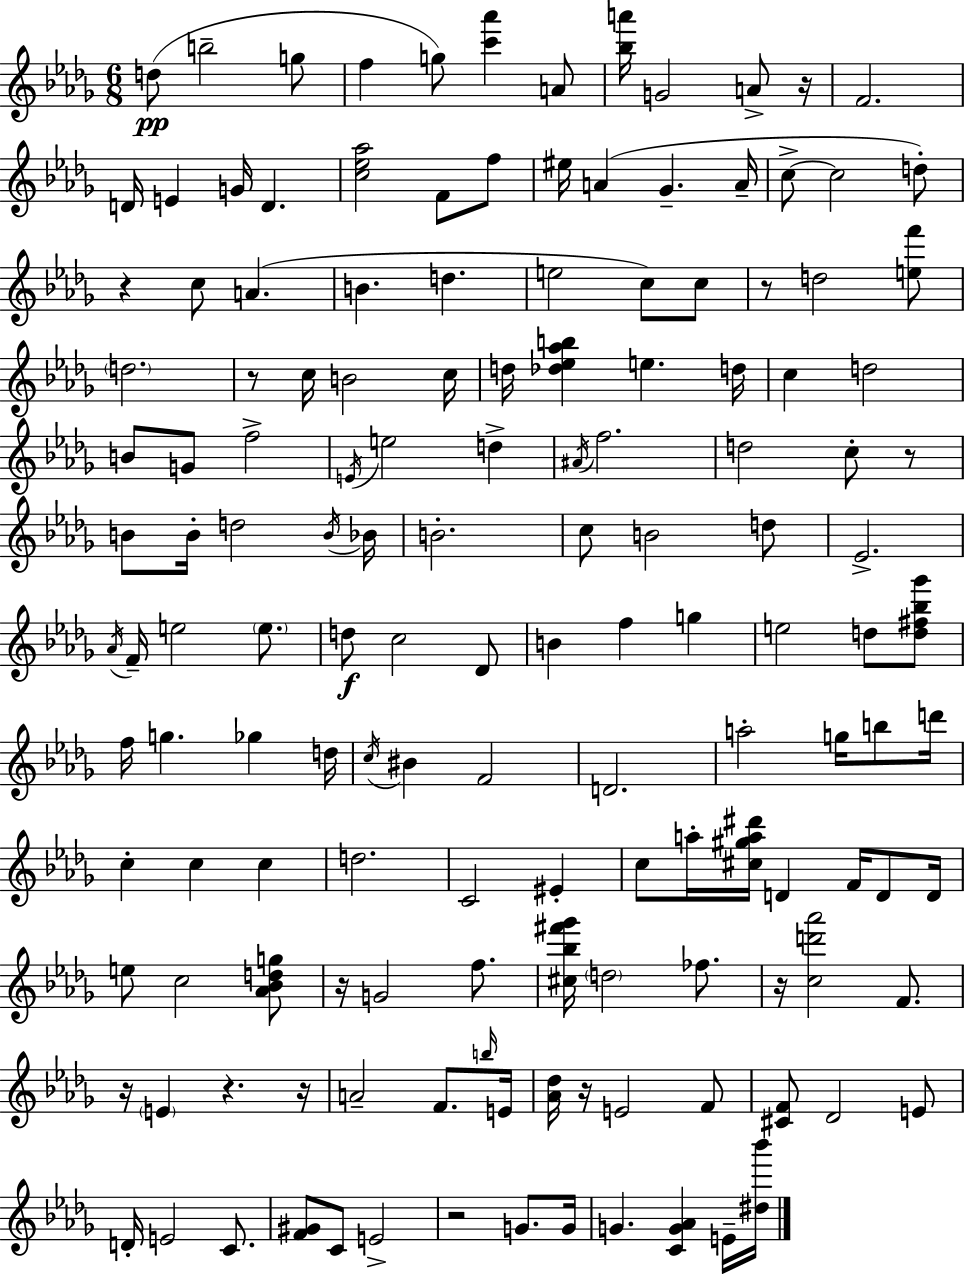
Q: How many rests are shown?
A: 12